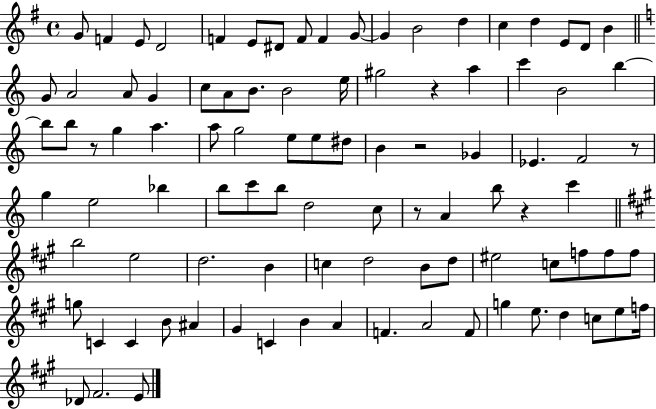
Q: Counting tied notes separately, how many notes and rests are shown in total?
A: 96